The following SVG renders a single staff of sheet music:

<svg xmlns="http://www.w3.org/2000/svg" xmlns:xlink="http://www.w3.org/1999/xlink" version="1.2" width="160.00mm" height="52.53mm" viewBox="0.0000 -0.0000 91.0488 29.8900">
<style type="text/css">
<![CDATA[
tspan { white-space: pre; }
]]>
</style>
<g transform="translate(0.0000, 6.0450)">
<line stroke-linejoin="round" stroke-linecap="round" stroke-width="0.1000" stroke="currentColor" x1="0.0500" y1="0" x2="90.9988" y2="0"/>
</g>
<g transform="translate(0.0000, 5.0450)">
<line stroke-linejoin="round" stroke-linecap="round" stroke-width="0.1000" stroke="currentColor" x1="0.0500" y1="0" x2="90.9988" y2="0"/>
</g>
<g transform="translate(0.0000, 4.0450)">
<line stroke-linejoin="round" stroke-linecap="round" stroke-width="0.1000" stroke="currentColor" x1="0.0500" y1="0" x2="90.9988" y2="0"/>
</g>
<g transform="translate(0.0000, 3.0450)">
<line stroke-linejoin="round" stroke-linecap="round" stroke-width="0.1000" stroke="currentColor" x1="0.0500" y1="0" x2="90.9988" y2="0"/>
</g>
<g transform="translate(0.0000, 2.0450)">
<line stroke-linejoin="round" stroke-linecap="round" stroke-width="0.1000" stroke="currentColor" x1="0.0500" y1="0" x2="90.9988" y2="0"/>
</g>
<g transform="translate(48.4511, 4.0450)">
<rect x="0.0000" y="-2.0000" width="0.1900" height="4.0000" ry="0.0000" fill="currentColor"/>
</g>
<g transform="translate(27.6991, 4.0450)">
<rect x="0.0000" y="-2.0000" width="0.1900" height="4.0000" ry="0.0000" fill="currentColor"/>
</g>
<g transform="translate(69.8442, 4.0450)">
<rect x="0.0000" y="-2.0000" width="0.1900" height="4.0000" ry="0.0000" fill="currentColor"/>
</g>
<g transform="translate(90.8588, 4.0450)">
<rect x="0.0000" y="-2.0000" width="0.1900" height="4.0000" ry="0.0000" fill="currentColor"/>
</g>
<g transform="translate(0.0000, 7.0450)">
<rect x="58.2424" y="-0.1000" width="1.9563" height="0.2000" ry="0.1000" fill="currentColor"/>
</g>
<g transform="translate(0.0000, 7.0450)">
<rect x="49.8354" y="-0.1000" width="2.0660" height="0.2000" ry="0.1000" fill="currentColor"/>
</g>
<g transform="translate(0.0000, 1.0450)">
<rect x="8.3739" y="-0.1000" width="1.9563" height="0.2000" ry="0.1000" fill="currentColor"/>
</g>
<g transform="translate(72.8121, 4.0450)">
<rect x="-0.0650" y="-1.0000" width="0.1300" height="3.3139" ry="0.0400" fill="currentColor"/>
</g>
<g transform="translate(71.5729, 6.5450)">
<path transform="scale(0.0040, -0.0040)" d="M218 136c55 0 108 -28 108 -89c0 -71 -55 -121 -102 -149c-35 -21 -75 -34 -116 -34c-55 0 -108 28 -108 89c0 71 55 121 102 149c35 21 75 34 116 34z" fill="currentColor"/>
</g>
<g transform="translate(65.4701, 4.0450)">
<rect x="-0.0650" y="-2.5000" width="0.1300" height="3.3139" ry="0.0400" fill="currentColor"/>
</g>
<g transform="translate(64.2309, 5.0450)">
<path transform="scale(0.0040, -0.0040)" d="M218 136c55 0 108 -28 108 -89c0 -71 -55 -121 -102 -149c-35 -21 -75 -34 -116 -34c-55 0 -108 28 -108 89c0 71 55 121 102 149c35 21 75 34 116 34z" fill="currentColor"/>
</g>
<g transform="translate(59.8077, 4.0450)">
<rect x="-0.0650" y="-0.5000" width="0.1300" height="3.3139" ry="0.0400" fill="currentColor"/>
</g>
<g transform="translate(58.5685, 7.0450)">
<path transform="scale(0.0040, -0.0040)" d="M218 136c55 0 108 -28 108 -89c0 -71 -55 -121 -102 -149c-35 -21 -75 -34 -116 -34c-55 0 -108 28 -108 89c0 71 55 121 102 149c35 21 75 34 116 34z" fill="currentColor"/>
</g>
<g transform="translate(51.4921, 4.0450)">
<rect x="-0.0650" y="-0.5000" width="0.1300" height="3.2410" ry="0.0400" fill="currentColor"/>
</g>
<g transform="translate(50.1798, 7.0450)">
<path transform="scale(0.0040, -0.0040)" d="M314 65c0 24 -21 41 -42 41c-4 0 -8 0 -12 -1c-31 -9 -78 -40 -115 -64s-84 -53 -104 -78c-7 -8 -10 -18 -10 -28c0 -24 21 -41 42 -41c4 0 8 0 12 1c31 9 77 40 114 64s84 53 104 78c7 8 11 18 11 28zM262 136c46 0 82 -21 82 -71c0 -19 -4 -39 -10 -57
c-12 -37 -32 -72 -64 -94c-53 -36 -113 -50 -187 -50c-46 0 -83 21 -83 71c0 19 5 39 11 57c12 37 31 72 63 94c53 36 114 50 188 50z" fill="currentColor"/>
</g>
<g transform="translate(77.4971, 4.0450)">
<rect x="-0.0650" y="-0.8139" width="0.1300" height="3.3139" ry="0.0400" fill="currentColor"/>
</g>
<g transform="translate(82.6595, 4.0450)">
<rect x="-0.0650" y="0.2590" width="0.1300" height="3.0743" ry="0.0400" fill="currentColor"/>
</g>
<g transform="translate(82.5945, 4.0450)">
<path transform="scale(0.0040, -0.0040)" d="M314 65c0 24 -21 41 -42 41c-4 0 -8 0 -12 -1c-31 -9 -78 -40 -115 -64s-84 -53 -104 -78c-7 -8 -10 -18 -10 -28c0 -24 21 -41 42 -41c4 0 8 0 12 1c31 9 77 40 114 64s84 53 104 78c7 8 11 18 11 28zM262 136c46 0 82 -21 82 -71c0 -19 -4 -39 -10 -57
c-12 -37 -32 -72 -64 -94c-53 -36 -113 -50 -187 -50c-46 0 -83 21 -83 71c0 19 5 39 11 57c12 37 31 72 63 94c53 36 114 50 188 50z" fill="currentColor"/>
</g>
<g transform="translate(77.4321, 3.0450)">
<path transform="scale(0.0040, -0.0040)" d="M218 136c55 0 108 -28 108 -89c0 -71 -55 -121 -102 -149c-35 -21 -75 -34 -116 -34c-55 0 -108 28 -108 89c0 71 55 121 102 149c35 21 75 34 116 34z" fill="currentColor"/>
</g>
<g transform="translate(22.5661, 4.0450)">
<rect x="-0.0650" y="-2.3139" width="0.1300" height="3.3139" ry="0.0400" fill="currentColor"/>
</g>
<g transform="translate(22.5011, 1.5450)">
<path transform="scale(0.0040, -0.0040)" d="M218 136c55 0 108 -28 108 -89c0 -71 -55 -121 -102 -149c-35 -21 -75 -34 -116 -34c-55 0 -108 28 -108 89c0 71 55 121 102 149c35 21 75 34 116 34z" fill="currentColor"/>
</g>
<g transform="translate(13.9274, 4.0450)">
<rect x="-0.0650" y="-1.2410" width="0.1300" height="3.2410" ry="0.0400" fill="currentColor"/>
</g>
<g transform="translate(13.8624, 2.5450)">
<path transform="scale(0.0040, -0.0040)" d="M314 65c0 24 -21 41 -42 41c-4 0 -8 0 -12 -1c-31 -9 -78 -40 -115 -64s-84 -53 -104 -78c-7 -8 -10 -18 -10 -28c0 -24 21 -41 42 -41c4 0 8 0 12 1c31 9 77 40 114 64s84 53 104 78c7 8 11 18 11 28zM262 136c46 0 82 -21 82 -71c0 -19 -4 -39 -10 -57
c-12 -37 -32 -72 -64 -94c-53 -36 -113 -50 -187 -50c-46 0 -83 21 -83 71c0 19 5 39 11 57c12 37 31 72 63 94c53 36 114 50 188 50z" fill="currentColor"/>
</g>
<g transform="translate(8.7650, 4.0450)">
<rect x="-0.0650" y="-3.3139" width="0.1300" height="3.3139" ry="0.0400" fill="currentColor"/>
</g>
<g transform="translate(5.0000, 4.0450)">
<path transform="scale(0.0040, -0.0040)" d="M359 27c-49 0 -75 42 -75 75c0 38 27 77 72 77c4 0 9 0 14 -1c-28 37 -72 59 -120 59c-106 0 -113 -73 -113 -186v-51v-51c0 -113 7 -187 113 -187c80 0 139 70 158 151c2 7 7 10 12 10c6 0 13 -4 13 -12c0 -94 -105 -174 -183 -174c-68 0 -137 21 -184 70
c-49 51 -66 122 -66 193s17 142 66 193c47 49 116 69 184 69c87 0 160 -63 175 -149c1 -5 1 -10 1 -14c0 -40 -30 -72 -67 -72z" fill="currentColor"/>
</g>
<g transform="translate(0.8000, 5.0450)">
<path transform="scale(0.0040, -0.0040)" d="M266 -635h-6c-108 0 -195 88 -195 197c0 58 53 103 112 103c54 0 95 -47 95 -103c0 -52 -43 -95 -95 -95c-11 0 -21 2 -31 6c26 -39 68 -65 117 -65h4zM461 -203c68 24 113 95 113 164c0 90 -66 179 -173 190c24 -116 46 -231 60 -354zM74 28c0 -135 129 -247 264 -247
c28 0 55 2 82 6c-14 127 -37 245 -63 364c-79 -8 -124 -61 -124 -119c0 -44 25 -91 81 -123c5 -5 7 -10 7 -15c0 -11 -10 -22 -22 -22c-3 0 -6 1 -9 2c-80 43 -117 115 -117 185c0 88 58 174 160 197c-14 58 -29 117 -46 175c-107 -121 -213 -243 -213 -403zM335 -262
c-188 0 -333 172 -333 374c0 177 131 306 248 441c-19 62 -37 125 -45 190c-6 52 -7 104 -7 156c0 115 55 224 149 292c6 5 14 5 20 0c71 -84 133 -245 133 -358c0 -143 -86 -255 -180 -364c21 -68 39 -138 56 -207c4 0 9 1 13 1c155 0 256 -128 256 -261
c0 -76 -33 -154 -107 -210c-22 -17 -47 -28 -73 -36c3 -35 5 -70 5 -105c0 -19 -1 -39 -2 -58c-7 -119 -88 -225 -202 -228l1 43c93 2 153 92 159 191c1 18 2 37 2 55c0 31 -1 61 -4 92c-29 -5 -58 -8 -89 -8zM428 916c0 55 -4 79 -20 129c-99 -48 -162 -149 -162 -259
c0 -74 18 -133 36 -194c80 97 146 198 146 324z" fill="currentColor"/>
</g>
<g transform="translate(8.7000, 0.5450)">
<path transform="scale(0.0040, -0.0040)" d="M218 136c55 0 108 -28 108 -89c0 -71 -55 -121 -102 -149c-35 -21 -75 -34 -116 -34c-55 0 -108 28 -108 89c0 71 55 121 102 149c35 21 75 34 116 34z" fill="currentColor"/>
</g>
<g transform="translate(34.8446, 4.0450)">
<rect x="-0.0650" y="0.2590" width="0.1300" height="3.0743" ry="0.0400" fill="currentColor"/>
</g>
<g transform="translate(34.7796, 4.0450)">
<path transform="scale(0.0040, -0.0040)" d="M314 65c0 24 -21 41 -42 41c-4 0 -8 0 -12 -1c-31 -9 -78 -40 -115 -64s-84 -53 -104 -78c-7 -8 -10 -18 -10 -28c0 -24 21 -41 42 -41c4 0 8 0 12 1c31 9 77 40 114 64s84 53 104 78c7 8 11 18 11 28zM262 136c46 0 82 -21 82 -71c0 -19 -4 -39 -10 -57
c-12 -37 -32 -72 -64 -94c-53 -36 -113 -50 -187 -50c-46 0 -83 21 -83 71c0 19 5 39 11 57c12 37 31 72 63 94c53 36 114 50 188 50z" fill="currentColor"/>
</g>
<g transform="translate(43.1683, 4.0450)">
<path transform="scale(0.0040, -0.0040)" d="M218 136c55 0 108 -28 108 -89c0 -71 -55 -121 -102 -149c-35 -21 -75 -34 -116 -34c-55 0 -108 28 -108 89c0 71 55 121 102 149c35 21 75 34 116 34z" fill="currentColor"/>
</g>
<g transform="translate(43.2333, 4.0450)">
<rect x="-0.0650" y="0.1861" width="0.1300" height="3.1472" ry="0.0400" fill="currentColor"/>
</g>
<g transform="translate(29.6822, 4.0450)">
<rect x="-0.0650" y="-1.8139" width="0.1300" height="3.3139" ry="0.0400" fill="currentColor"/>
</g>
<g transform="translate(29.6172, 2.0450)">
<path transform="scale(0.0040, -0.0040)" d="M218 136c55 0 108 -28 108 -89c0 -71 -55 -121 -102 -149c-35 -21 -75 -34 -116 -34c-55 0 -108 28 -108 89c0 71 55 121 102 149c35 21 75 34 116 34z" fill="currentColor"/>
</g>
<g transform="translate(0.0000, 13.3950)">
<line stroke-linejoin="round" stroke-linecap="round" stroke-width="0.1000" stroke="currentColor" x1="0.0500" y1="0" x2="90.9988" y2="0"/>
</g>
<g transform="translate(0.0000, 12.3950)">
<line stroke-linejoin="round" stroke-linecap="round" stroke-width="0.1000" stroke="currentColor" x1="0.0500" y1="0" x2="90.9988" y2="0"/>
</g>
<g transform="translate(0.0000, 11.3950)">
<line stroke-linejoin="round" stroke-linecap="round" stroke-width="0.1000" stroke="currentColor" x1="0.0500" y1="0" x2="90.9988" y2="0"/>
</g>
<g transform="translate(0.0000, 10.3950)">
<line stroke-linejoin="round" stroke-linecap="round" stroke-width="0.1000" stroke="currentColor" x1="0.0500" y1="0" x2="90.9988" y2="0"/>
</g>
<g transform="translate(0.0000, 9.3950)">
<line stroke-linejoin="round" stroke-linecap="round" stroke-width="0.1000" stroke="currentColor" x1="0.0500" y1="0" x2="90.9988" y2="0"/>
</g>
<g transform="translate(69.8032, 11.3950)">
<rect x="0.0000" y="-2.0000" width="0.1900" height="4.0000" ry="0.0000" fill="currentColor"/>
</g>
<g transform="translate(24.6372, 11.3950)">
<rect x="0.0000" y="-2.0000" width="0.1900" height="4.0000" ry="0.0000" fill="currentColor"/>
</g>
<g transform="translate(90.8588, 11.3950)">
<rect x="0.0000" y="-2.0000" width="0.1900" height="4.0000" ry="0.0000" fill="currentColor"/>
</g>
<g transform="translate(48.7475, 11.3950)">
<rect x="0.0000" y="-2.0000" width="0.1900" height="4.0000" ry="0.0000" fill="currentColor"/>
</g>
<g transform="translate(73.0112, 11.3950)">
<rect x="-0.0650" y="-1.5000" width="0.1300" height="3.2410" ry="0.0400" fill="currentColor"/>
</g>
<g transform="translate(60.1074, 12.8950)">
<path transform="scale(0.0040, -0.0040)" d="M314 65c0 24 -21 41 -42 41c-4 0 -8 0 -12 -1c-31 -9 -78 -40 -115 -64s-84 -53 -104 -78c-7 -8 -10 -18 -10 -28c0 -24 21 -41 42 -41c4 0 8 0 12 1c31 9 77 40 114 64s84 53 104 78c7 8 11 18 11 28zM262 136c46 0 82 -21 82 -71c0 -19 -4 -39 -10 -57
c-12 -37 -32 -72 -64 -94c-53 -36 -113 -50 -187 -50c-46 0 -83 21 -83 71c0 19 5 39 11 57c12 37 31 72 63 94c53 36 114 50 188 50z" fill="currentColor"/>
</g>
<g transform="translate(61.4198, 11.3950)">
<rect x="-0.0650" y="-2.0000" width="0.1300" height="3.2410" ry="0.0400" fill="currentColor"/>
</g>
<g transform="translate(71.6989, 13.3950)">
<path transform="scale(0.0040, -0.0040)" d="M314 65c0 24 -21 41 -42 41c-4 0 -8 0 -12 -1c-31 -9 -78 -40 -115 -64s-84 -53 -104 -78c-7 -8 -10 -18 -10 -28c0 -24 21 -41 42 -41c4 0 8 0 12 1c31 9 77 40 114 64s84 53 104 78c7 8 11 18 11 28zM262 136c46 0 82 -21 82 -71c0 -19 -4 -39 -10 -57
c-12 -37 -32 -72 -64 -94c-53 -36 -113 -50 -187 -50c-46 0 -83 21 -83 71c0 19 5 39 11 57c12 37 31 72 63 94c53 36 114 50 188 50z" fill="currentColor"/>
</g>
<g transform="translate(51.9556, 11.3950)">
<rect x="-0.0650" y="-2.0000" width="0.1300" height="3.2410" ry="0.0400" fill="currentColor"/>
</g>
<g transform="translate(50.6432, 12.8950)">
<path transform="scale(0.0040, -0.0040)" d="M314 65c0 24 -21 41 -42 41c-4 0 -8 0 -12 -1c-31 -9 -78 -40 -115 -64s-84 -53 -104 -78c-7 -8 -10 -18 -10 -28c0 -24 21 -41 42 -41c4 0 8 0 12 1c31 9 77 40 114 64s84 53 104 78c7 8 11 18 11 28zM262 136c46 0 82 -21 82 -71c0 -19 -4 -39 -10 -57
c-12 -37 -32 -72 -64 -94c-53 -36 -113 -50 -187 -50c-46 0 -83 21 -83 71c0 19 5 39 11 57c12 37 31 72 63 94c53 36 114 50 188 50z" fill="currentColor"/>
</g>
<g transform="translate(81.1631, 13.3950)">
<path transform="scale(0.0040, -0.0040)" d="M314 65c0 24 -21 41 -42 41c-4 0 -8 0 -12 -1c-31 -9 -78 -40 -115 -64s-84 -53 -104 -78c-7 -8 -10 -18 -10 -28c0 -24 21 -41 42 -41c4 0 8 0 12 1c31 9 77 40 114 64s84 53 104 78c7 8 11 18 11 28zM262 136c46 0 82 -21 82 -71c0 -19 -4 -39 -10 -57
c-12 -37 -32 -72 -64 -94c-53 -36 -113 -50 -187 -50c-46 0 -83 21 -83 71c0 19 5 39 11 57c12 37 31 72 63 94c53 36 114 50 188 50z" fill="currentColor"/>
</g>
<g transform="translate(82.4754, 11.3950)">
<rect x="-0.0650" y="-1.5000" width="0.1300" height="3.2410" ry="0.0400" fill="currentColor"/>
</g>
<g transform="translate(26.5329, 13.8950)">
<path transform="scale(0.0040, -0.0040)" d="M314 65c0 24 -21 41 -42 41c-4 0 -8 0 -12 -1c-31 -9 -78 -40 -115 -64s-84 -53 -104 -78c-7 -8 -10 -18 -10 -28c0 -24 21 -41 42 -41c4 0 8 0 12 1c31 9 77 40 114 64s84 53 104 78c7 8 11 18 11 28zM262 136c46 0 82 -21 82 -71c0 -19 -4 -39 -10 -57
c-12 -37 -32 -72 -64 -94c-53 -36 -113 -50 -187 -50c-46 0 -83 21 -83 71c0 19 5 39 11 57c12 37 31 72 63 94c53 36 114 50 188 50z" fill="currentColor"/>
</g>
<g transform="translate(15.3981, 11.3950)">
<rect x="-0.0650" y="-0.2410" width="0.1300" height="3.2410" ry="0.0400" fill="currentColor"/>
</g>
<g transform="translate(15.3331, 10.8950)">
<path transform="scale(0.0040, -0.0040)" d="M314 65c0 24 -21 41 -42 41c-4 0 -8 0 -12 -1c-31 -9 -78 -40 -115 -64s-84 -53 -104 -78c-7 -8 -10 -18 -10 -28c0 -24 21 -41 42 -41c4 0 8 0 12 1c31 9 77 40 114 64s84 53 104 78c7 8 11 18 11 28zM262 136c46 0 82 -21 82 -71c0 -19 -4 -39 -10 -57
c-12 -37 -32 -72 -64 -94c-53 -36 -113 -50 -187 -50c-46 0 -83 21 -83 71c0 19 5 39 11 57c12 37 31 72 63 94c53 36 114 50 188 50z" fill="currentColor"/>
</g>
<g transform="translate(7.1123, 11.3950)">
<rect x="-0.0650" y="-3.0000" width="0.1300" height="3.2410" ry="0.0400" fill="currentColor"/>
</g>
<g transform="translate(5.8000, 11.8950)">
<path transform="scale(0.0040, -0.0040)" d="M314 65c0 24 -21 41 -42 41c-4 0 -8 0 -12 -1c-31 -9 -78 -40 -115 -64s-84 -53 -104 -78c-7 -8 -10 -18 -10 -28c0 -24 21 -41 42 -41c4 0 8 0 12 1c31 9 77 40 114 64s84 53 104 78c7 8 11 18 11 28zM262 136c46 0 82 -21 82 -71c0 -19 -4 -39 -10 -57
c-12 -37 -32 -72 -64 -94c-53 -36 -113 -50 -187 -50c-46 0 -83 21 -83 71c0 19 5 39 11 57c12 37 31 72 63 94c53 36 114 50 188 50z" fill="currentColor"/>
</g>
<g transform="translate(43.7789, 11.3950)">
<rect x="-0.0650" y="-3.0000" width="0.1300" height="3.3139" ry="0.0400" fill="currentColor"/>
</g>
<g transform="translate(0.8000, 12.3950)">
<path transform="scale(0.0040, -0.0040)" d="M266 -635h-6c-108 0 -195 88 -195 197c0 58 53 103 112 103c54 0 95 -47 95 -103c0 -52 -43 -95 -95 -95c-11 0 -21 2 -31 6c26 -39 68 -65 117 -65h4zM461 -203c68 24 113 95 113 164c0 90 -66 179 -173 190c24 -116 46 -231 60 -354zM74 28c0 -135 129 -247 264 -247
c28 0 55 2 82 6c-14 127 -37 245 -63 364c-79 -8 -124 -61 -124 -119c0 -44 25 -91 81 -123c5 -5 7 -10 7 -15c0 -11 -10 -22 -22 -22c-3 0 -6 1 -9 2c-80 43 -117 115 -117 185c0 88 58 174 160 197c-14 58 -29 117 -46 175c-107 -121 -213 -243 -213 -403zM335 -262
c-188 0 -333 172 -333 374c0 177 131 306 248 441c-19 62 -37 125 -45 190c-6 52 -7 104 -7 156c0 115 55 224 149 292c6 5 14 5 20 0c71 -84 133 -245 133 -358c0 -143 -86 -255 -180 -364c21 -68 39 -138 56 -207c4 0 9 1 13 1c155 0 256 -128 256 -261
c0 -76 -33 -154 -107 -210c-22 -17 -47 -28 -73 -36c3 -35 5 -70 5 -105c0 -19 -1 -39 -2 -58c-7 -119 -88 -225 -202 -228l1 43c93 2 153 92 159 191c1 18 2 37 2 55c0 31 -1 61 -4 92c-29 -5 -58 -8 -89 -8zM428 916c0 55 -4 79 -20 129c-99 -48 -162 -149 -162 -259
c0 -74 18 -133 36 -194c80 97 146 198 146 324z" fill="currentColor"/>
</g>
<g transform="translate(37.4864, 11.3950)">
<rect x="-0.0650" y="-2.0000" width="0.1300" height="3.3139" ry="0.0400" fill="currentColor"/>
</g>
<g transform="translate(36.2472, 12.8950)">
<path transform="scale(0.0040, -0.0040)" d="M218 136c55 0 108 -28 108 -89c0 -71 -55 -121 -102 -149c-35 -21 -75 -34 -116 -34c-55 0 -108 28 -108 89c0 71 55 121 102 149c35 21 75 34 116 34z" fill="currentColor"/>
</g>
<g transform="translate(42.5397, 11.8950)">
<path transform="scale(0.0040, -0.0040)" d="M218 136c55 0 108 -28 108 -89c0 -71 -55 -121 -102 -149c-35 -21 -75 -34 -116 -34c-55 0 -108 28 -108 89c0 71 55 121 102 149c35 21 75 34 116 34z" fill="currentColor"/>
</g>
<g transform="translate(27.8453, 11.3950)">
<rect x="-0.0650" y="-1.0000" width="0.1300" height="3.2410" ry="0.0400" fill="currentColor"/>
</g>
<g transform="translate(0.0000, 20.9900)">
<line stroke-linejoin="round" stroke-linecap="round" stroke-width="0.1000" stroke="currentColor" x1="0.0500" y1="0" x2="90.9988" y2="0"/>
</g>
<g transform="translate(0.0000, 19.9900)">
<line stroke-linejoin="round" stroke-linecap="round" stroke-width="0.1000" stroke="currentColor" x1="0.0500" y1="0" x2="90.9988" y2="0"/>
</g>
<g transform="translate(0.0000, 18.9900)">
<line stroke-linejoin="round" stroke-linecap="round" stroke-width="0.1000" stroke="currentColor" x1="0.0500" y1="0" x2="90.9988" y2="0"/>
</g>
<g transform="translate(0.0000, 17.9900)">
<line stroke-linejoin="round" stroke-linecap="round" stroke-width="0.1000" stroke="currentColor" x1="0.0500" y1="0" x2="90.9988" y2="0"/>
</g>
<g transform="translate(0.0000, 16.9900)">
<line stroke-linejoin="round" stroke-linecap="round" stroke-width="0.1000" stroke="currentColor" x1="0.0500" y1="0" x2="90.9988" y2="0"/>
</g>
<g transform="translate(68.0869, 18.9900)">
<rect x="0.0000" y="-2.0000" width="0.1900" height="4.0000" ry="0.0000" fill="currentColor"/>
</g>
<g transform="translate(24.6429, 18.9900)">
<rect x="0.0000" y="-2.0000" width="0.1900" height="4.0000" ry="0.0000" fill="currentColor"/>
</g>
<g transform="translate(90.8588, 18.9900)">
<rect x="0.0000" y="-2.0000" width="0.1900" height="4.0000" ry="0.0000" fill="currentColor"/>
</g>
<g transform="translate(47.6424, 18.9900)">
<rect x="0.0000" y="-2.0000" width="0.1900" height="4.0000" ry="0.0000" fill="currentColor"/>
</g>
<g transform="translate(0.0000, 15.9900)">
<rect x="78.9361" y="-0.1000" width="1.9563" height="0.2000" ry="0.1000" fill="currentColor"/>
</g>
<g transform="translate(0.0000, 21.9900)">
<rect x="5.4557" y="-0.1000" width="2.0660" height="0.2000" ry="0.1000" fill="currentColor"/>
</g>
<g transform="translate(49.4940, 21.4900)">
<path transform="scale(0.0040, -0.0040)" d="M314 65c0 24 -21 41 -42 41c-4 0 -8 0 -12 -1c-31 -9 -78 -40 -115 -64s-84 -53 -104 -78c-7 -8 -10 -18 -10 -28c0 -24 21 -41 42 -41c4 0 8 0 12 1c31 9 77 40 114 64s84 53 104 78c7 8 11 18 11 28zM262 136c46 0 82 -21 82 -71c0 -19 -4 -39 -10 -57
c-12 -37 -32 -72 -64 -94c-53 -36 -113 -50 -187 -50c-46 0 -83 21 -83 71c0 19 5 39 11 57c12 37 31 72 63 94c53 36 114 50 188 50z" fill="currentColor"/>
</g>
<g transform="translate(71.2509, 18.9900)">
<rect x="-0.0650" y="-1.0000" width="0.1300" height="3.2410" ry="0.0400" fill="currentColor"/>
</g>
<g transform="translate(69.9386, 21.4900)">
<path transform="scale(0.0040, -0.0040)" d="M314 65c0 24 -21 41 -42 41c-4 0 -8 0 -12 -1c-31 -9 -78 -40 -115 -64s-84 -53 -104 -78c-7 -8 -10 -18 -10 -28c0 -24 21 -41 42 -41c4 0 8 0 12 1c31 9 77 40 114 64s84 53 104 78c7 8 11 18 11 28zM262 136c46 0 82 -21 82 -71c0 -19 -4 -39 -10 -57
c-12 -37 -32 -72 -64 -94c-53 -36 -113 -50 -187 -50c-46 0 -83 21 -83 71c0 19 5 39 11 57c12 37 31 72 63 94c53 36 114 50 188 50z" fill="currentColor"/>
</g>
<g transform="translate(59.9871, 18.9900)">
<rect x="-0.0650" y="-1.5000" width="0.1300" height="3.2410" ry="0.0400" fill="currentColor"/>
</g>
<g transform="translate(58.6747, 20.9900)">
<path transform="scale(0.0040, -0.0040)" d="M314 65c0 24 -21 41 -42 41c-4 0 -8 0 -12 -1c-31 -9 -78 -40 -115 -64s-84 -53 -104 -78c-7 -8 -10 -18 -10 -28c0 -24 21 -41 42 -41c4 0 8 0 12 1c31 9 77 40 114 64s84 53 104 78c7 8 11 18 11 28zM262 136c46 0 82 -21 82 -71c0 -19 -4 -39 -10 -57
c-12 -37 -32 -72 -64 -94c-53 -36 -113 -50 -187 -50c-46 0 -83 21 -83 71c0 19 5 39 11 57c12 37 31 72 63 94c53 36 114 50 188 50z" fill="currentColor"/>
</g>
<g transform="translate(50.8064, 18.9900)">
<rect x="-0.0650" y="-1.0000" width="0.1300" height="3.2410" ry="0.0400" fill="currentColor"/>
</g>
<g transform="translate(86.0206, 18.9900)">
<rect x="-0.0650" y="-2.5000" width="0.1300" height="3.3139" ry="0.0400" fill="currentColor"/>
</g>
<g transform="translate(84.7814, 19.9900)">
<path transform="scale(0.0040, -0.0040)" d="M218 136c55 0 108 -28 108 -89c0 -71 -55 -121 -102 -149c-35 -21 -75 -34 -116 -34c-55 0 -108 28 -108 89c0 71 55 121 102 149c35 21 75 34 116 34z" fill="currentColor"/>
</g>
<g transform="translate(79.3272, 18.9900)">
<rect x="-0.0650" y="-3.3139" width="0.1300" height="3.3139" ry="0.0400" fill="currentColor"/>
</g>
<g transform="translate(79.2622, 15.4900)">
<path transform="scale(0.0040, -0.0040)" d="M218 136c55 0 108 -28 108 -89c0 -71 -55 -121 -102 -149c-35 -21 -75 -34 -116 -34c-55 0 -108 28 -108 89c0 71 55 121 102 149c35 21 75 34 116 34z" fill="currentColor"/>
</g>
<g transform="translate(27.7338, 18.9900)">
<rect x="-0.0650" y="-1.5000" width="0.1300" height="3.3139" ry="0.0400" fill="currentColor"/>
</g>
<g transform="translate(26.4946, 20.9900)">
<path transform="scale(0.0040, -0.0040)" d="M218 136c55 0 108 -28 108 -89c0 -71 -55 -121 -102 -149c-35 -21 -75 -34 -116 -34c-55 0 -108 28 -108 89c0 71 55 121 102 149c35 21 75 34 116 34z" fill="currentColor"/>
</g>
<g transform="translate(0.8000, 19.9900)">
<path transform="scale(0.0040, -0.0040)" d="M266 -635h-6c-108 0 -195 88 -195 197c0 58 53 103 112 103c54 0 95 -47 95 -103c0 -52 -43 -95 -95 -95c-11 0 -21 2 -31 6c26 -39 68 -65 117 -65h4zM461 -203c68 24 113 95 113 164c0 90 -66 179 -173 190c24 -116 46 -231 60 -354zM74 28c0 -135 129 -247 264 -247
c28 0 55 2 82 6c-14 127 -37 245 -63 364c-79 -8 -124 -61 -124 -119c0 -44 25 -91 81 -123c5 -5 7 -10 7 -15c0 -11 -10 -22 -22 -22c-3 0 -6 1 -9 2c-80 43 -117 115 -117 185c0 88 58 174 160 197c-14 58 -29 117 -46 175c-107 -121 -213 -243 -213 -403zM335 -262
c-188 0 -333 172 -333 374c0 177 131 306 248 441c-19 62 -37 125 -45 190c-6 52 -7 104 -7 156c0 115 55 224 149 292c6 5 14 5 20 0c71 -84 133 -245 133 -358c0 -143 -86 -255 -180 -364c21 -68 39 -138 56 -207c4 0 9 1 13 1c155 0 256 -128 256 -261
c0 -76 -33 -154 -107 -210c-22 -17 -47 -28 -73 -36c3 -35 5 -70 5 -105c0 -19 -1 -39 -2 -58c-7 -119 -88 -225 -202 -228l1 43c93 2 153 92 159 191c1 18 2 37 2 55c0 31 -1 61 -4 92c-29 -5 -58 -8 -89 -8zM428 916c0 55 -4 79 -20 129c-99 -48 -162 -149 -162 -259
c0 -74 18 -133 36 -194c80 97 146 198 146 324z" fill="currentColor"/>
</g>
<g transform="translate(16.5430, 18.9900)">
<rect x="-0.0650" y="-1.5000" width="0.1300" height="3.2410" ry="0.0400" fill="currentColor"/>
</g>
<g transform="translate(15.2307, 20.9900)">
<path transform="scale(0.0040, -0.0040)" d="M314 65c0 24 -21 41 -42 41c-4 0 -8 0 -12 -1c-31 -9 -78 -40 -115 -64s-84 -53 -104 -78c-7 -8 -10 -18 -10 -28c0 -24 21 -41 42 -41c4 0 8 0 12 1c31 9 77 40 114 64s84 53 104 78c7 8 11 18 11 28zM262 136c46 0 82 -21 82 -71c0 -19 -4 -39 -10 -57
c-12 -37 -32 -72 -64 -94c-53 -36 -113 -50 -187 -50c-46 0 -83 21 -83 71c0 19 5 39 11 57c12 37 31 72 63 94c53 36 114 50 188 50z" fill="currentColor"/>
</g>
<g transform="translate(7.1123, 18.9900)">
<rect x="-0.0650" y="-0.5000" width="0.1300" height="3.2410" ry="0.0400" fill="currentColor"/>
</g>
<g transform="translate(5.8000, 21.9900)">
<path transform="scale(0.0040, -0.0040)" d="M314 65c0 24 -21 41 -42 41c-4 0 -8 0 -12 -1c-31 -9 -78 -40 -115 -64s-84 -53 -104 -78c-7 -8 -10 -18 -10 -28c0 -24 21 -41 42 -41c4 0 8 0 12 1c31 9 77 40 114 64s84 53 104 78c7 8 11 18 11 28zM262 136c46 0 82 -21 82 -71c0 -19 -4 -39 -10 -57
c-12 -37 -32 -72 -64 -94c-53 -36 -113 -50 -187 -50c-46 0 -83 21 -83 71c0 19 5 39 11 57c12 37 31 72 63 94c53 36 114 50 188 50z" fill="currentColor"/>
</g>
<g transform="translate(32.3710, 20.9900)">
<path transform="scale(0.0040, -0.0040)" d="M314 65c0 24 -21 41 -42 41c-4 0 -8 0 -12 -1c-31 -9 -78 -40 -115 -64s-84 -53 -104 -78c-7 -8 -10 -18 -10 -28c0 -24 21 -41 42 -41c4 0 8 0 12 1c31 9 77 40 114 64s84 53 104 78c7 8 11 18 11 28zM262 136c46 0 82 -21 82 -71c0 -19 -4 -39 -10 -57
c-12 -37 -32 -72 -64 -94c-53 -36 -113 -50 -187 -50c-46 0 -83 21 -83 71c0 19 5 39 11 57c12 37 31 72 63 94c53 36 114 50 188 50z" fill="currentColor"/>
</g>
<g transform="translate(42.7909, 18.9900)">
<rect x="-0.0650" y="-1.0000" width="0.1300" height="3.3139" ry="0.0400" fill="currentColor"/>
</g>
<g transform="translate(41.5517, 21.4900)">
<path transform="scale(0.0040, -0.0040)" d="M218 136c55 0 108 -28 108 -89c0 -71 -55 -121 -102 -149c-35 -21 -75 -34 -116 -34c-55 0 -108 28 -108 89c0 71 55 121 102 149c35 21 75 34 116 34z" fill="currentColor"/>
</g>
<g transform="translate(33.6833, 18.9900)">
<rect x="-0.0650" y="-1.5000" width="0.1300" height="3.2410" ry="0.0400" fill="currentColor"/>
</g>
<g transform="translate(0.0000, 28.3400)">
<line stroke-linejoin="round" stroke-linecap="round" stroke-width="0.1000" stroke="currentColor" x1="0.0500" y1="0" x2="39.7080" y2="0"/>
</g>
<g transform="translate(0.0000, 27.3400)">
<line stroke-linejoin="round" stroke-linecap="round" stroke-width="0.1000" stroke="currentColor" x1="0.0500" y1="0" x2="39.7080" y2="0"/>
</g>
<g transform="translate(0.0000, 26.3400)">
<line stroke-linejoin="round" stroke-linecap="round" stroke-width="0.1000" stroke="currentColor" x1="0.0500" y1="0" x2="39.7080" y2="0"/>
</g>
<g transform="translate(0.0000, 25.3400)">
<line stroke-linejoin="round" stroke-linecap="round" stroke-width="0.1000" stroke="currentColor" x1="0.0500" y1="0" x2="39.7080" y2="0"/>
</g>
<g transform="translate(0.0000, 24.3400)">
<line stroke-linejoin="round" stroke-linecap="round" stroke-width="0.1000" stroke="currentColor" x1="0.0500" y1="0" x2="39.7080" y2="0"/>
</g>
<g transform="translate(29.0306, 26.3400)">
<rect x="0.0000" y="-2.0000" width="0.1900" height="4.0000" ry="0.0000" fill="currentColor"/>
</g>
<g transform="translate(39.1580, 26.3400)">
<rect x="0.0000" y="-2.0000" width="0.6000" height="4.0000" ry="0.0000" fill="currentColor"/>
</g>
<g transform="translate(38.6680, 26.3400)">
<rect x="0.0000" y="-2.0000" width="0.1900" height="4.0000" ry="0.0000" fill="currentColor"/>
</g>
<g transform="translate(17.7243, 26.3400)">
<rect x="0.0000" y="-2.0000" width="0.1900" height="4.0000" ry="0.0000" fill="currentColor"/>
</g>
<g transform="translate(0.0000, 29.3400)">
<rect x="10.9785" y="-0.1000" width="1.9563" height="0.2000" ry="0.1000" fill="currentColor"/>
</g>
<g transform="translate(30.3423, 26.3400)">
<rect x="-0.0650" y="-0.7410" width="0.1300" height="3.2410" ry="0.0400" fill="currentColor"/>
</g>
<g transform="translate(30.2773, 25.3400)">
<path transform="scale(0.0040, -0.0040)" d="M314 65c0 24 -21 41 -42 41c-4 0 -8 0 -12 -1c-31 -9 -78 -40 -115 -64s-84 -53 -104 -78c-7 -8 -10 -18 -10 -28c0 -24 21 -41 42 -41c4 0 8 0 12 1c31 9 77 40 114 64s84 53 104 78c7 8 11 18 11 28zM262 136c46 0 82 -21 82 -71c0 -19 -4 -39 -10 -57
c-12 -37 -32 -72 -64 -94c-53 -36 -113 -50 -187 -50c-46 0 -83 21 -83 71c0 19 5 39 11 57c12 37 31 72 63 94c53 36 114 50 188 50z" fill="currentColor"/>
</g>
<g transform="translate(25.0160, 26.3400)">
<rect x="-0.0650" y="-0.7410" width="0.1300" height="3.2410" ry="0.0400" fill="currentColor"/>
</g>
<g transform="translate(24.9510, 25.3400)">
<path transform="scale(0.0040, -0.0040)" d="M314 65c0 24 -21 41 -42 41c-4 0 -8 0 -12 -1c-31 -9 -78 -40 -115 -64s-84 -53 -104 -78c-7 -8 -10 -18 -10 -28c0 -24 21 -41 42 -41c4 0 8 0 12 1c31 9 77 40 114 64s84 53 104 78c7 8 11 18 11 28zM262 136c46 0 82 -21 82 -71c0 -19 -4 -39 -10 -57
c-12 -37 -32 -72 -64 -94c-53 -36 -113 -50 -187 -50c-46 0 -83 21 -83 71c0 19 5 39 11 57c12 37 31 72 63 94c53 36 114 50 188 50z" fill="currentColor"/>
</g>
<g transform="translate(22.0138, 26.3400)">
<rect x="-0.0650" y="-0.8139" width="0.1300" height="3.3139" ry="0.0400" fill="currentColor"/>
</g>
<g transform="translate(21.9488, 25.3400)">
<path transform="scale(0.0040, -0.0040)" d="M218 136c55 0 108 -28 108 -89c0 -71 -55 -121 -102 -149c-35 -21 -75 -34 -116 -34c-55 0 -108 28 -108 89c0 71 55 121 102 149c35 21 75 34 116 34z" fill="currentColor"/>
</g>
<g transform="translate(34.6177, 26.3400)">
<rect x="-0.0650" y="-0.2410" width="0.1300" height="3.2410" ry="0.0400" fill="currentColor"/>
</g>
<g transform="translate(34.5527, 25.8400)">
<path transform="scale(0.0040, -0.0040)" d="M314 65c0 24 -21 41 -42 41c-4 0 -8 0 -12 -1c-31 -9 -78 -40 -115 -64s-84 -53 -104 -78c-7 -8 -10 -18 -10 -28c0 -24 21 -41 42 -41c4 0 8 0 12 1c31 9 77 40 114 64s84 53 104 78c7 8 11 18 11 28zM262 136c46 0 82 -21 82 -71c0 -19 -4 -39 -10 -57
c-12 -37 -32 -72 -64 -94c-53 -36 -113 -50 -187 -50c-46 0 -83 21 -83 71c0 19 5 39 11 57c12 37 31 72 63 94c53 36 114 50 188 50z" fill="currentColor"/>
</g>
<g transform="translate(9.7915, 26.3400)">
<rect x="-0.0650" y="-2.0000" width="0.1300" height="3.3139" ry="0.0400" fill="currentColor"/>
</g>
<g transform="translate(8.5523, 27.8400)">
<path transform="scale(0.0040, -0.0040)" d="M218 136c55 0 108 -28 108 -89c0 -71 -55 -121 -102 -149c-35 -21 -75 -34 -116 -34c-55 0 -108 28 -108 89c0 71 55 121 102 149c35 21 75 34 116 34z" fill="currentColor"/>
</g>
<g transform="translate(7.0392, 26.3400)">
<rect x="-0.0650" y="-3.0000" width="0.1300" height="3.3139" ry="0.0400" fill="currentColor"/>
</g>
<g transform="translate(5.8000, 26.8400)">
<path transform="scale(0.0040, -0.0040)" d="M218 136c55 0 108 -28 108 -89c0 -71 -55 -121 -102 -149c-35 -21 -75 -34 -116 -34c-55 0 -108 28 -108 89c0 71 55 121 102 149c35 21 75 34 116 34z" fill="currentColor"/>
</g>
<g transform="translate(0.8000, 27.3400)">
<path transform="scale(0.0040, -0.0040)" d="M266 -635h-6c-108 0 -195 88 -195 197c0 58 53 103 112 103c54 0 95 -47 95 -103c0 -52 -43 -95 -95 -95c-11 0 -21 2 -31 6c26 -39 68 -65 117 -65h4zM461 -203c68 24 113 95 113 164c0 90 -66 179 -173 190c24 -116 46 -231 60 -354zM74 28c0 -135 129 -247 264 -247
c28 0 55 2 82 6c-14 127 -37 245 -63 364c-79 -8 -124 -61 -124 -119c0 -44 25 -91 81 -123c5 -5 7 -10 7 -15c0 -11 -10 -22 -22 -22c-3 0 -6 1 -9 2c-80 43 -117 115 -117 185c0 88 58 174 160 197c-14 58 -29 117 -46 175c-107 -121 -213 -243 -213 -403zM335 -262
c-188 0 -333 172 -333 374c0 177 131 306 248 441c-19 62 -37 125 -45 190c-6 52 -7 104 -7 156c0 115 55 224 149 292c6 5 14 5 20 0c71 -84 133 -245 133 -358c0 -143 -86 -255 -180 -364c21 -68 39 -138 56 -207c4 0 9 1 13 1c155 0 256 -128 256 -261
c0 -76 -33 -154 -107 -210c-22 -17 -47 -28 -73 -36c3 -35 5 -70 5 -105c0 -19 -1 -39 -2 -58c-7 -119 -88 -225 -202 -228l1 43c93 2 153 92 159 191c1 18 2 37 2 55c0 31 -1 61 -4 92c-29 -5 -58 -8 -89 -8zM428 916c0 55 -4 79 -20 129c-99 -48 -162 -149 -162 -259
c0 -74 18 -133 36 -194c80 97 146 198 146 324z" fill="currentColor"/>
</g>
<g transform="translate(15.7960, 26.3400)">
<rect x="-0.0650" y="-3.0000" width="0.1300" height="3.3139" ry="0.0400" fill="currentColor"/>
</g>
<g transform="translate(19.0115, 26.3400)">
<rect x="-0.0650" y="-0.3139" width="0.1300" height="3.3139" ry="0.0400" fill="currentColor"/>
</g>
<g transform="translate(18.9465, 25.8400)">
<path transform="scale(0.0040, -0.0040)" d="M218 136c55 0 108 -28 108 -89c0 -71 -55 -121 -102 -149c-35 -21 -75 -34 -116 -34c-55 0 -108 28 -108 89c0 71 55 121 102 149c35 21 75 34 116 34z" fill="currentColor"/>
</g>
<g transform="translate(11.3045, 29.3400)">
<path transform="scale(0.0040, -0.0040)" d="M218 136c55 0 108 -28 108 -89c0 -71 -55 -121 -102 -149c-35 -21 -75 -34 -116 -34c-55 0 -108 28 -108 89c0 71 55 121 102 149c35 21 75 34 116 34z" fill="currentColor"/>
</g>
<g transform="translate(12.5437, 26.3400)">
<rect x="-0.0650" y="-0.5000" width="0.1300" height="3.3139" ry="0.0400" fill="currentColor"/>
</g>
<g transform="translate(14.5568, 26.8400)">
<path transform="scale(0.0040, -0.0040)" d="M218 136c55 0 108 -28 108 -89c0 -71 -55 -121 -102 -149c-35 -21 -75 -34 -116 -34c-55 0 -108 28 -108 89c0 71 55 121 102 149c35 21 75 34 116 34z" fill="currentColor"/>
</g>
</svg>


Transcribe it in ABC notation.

X:1
T:
M:C
L:1/8
K:C
b2 e4 g2 | f2 B4 B2 | C4 C2 G2 | D2 d2 B4 |
A4 c4 | D4 F2 A2 | F4 F4 | E4 E4 |
C4 E4 | E2 E4 D2 | D4 E4 | D4 b2 G2 |
A2 F2 C2 A2 | c2 d2 d4 | d4 c4 |]